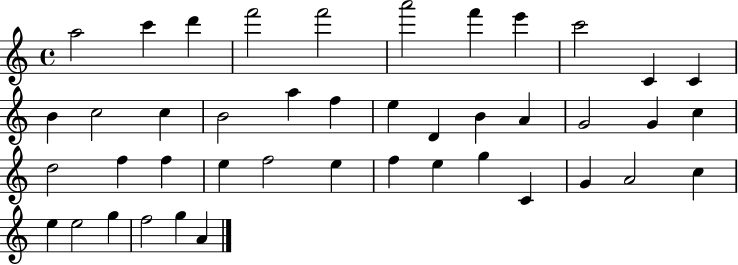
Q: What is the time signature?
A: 4/4